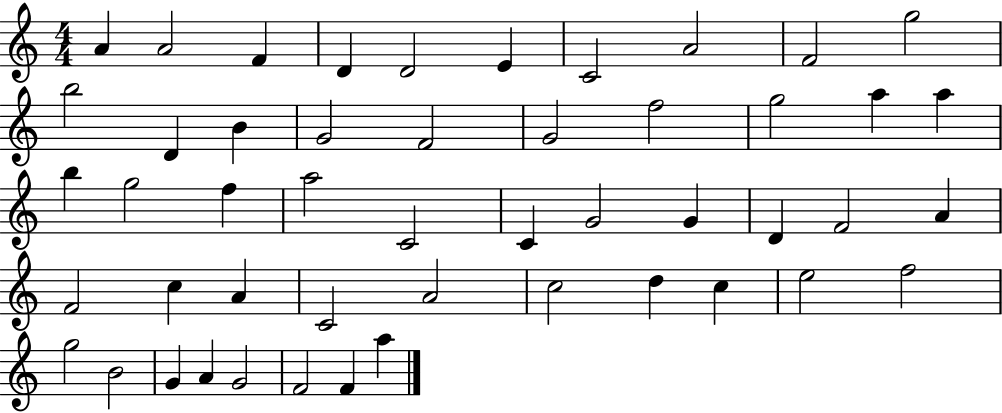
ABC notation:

X:1
T:
M:4/4
L:1/8
K:C
A2 A4 F2 | D2 D4 E2 | C4 A4 | F4 g4 |
b4 D2 B2 | G4 F4 | G4 f4 | g4 a2 a2 |
b2 g4 f2 | a4 C4 | C2 G4 G2 | D2 F4 A2 |
F4 c2 A2 | C4 A4 | c4 d2 c2 | e4 f4 |
g4 B4 | G2 A2 G4 | F4 F2 a2 |]